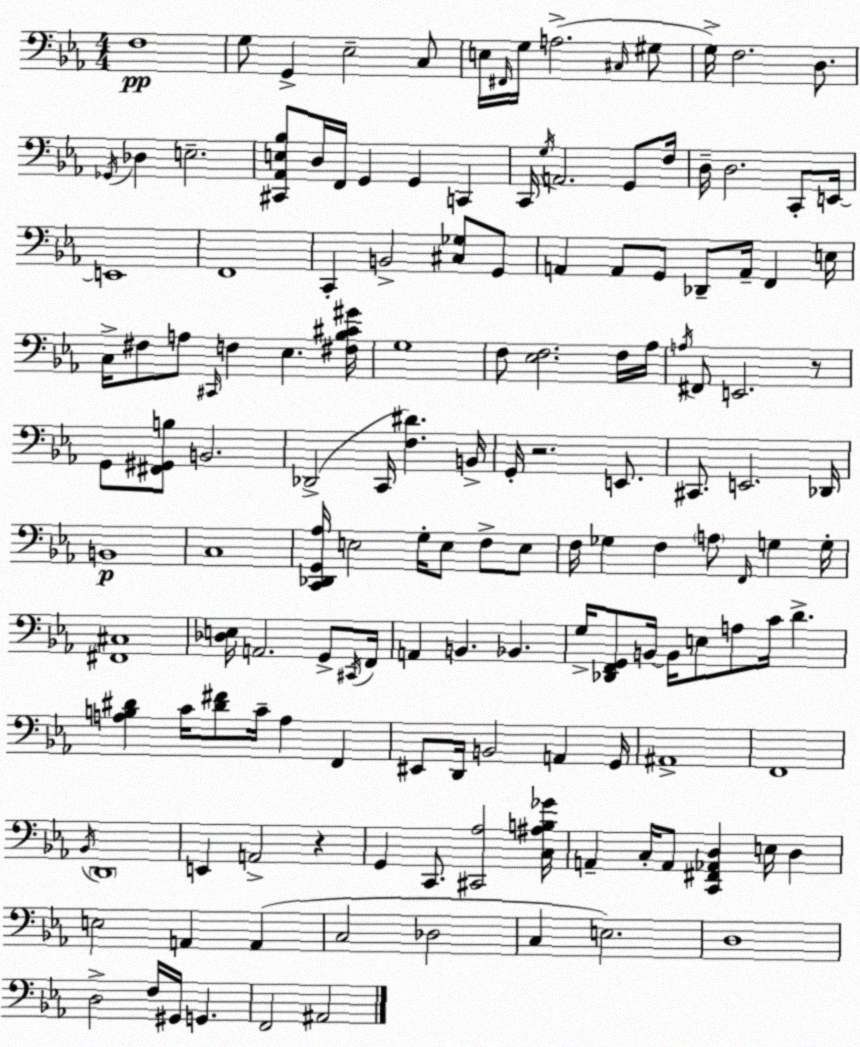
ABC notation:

X:1
T:
M:4/4
L:1/8
K:Cm clef=bass
!pp!F,8 | G, !accent!G,,2 !tenuto!E,4 C, | =E,/2 {^F,,/2} G,/2 (!accent!=A,6 {^C,/2} ^G, | !accent!G,/2) F,6 D,3/2 |
{/_G,,/2} _D,2 !tenuto!=E,6 | [^C,,A,,=E,B,] D,/2 F,,/2 G,,2 G,,2 =C,,2 | C,,/2 {/G,/2} =A,,6 G,, F,/2 | !tenuto!D,/2 D,6 .C,, =E,,/2- |
=E,,8 | F,,8 | .C,,2 !accent!=B,,4 [^C,_G,] =G,, | =A,,2 =A,, G,, !tenuto!_D,, !tenuto!=A,,/2 F,,2 =E,/2 |
!accent!C,/2 ^F, =A, {^C,,/2} =F,2 E,3 [^F,B,^C^G]/2 | G,8 | F, [E,F,]6 F,/2 A,/2 | {/=A,/2} ^F,, =E,,6 z |
G,, [^F,,^G,,=B,] =B,,6 | (!accent!_D,,4 C,,/2 [F,^D]3) !accent!=B,,/2 | .G,,/2 z6 =E,,3/2 | ^C,,3/2 =E,,6 _D,,/2 |
!p!=B,,8 | C,8 | [C,,_D,,G,,A,]/2 =E,4 .G,/2 =E, !accent!F, =E, | F,/2 _G,2 F,2 =A, {F,,/2} =G,2 .=G,/2 |
[^F,,^C,]8 | [_D,=E,]/2 =A,,6 !accent!G,, {/^C,,/2} F,,/2 | =A,,2 =B,,3 _B,,3 | !accent!G,/2 [_D,,F,,G,,] =B,,/2- =B,,/2 =E, =A, C/2 !accent!=D3 |
[=A,=B,^D]2 C/2 [^D^F] !tenuto!C/2 =A,2 =F,,2 | ^E,, D,,/2 =B,,4 =A,,2 G,,/2 | !accent!^A,,8 | F,,8 |
{/B,,/2} D,,8 | =E,,2 !accent!=A,,4 z2 | G,,2 C,,3/2 [^C,,A,]4 [=C,^A,=B,_G]/2 | !tenuto!=A,,2 .C,/2 =A,, [C,,^F,,_A,,D,]2 =E,/2 D,2 |
=E,4 =A,,2 (=A,,2 | C,4 _D,4 | C,2 =E,6) | D,8 |
!accent!D,4 F,/2 ^G,,/2 =G,,3 | F,,4 ^A,,4 |]